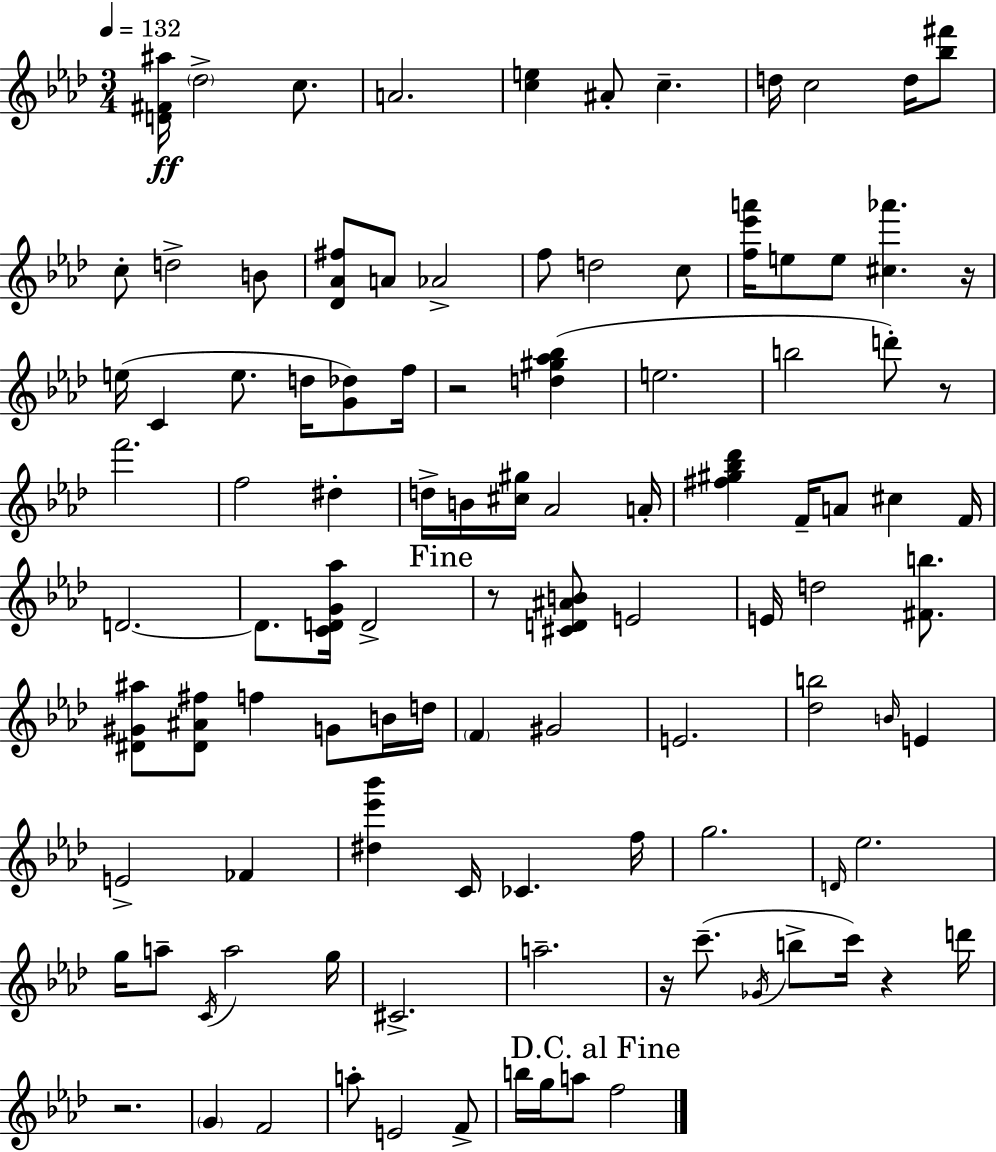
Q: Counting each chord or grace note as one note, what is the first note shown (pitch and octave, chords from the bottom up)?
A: [D4,F#4,A#5]